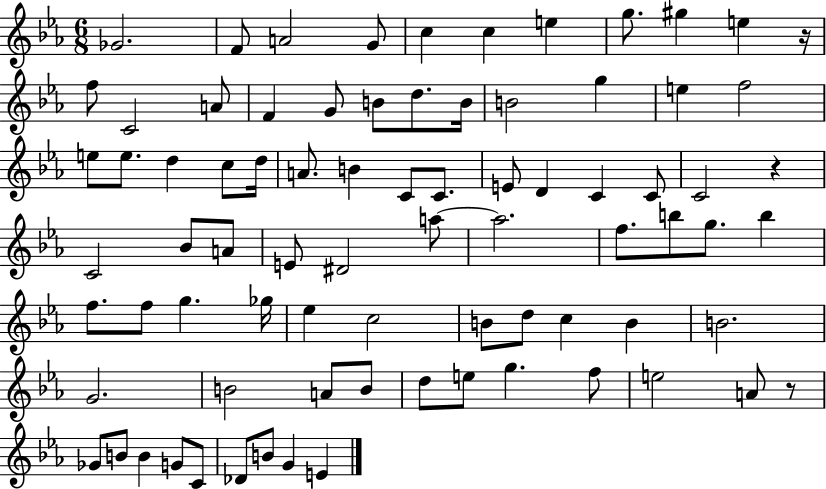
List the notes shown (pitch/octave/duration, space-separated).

Gb4/h. F4/e A4/h G4/e C5/q C5/q E5/q G5/e. G#5/q E5/q R/s F5/e C4/h A4/e F4/q G4/e B4/e D5/e. B4/s B4/h G5/q E5/q F5/h E5/e E5/e. D5/q C5/e D5/s A4/e. B4/q C4/e C4/e. E4/e D4/q C4/q C4/e C4/h R/q C4/h Bb4/e A4/e E4/e D#4/h A5/e A5/h. F5/e. B5/e G5/e. B5/q F5/e. F5/e G5/q. Gb5/s Eb5/q C5/h B4/e D5/e C5/q B4/q B4/h. G4/h. B4/h A4/e B4/e D5/e E5/e G5/q. F5/e E5/h A4/e R/e Gb4/e B4/e B4/q G4/e C4/e Db4/e B4/e G4/q E4/q